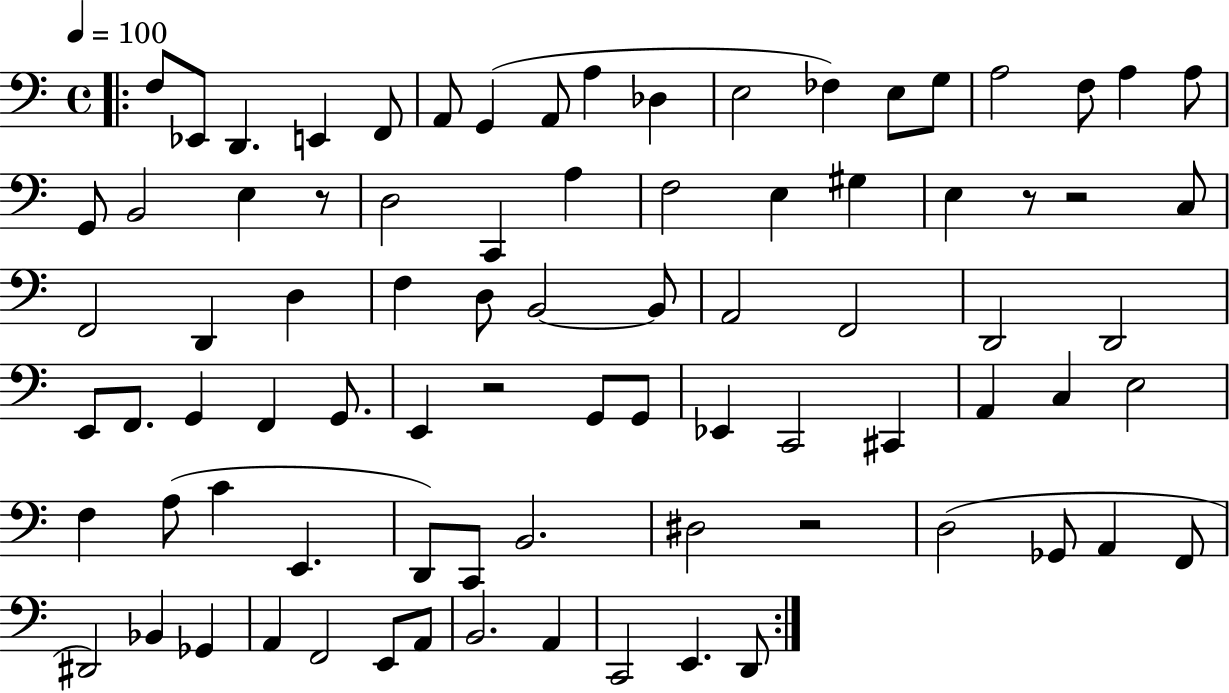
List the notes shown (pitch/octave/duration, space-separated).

F3/e Eb2/e D2/q. E2/q F2/e A2/e G2/q A2/e A3/q Db3/q E3/h Fb3/q E3/e G3/e A3/h F3/e A3/q A3/e G2/e B2/h E3/q R/e D3/h C2/q A3/q F3/h E3/q G#3/q E3/q R/e R/h C3/e F2/h D2/q D3/q F3/q D3/e B2/h B2/e A2/h F2/h D2/h D2/h E2/e F2/e. G2/q F2/q G2/e. E2/q R/h G2/e G2/e Eb2/q C2/h C#2/q A2/q C3/q E3/h F3/q A3/e C4/q E2/q. D2/e C2/e B2/h. D#3/h R/h D3/h Gb2/e A2/q F2/e D#2/h Bb2/q Gb2/q A2/q F2/h E2/e A2/e B2/h. A2/q C2/h E2/q. D2/e